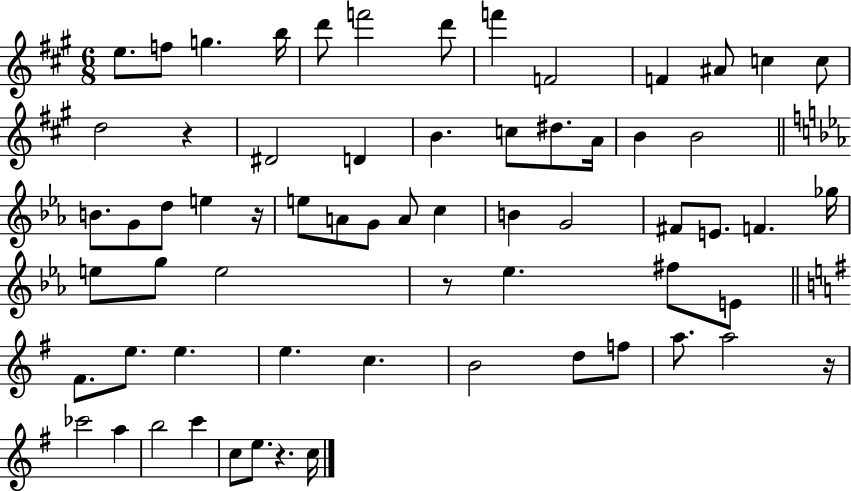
E5/e. F5/e G5/q. B5/s D6/e F6/h D6/e F6/q F4/h F4/q A#4/e C5/q C5/e D5/h R/q D#4/h D4/q B4/q. C5/e D#5/e. A4/s B4/q B4/h B4/e. G4/e D5/e E5/q R/s E5/e A4/e G4/e A4/e C5/q B4/q G4/h F#4/e E4/e. F4/q. Gb5/s E5/e G5/e E5/h R/e Eb5/q. F#5/e E4/e F#4/e. E5/e. E5/q. E5/q. C5/q. B4/h D5/e F5/e A5/e. A5/h R/s Cb6/h A5/q B5/h C6/q C5/e E5/e. R/q. C5/s